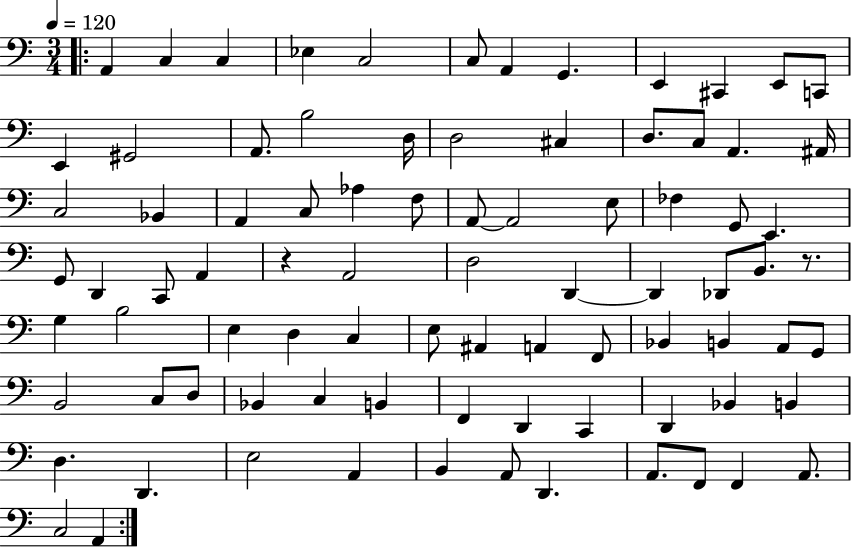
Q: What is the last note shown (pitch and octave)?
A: A2